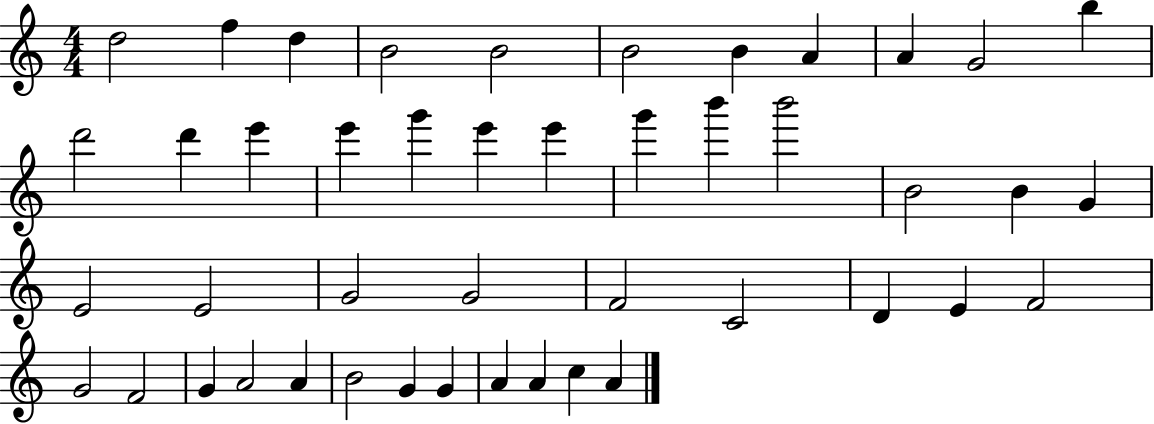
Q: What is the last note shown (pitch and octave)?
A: A4